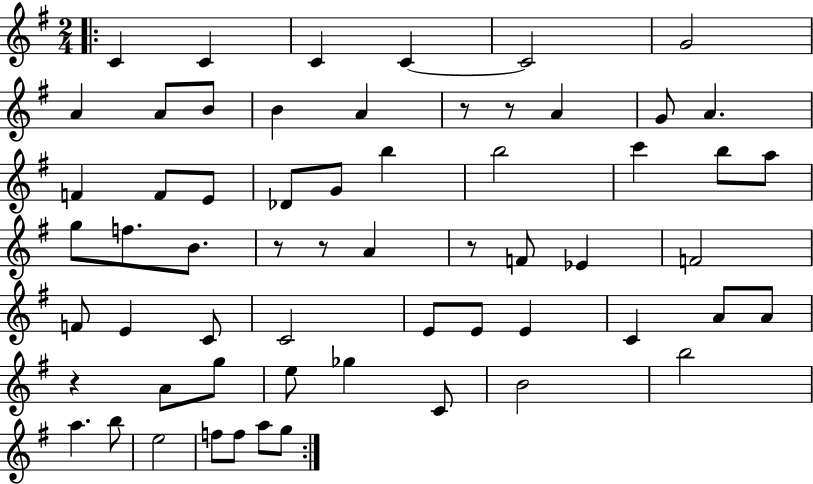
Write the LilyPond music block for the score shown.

{
  \clef treble
  \numericTimeSignature
  \time 2/4
  \key g \major
  \repeat volta 2 { \bar ".|:" c'4 c'4 | c'4 c'4~ | c'2 | g'2 | \break a'4 a'8 b'8 | b'4 a'4 | r8 r8 a'4 | g'8 a'4. | \break f'4 f'8 e'8 | des'8 g'8 b''4 | b''2 | c'''4 b''8 a''8 | \break g''8 f''8. b'8. | r8 r8 a'4 | r8 f'8 ees'4 | f'2 | \break f'8 e'4 c'8 | c'2 | e'8 e'8 e'4 | c'4 a'8 a'8 | \break r4 a'8 g''8 | e''8 ges''4 c'8 | b'2 | b''2 | \break a''4. b''8 | e''2 | f''8 f''8 a''8 g''8 | }
}